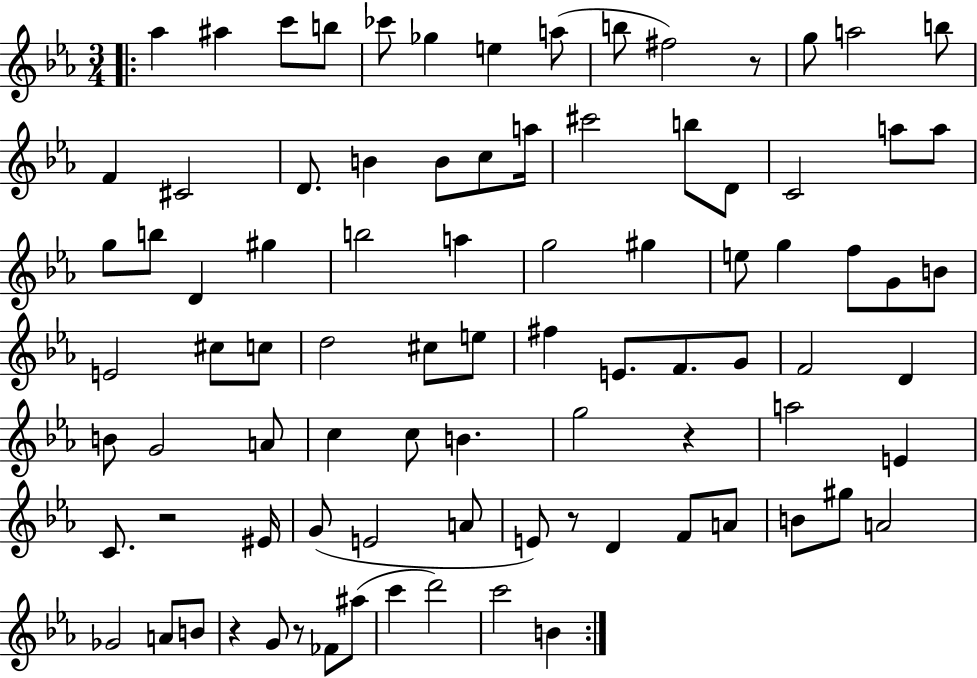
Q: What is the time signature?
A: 3/4